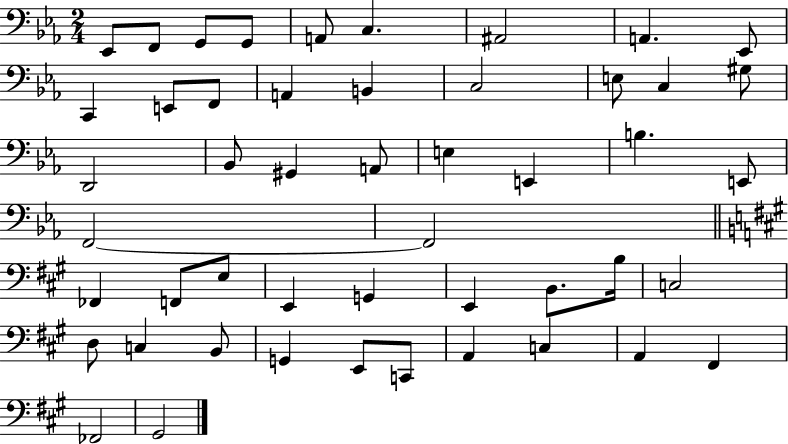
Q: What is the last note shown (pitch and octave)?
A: G#2